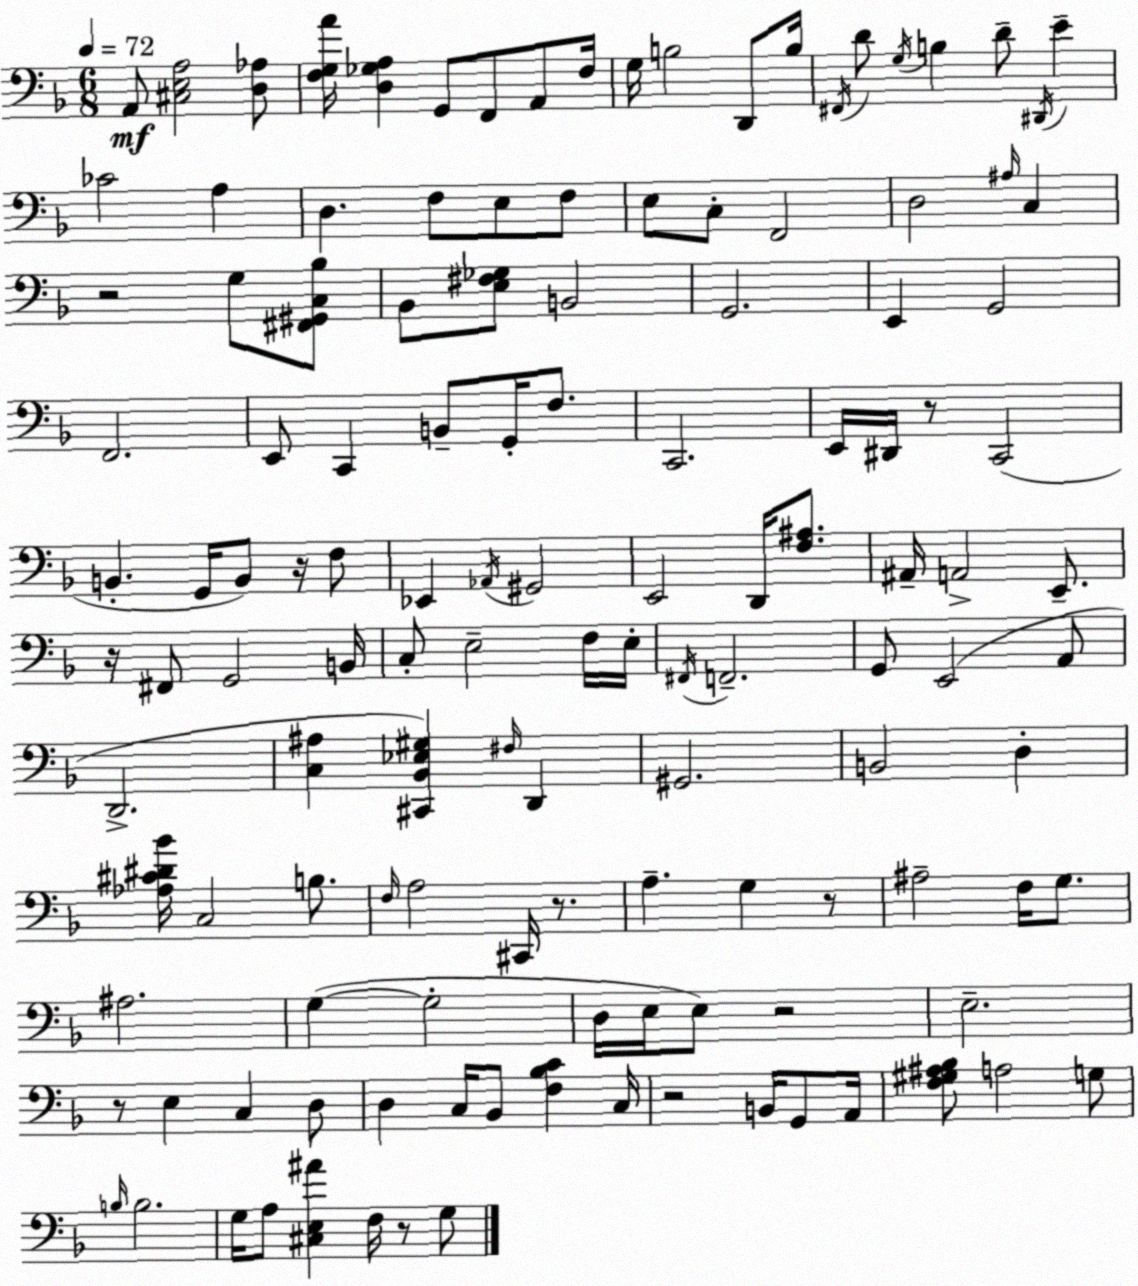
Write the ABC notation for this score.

X:1
T:
M:6/8
L:1/8
Q:1/4=72
K:Dm clef=bass
!mf!A,, [^C,E,A,]4 [D,_A,] | [F,G,A]/2 [D,_G,A,]2 =G,, F,, A,, F,/2 | G,/2 =B,4 D,, =B,/2 | {/^F,,/2} D {/G,/2} =B,2 !tenuto!D {/^D,,/2} !tenuto!E2 |
_C4 A,2 | D,3 F, E, F, | E, .C, F,,4 | D,4 {^A,/2} C,2 |
z4 G, [^F,,^G,,C,B,] | B,, [E,^F,_G,] =B,,4 | G,,6 | E,,2 G,,4 |
F,,6 | E,, C,,2 !tenuto!=B,, .G,,/2 F,3/2 | C,,6 | E,,/2 ^D,,/2 z (C,,4 |
.=B,,3 G,,/2 =B,,) z/2 F, | _E,,2 {/_A,,/2} ^G,,4 | E,,4 D,,/2 [F,^A,]3/2 | !tenuto!^A,,/2 !accent!=A,,4 !tenuto!E,,3/2 |
z/2 ^F,, G,,4 =B,,/2 | .C, !tenuto!E,4 F,/2 .E,/2 | {/^F,,/2} !tenuto!=F,,6 | G,, (E,,4 A,, |
!accent!D,,6 | [C,^A,]2 [^C,,B,,_E,^G,]2) {^F,/2} D,,2 | ^G,,6 | =B,,4 .D,2 |
[_A,^C^DB]/2 =C,4 =B,3/2 | {F,/2} A,4 ^C,,/2 z3/2 | !tenuto!A,3 G,2 z | !tenuto!^A,4 F,/2 G,3/2 |
^A,6 | (G,2- .G,4 | D,/2 E,/2 E,) z4 | !tenuto!E,6 |
z E,2 C,2 D, | D,2 C,/2 B,, [F,B,C]2 C,/2 | z4 =B,,/2 G,, A,,/2 | [F,^G,^A,B,] =A,4 =G, |
{=B,/2} =B,6 | G,/2 A, [^C,E,^A]2 F,/2 z G, |]